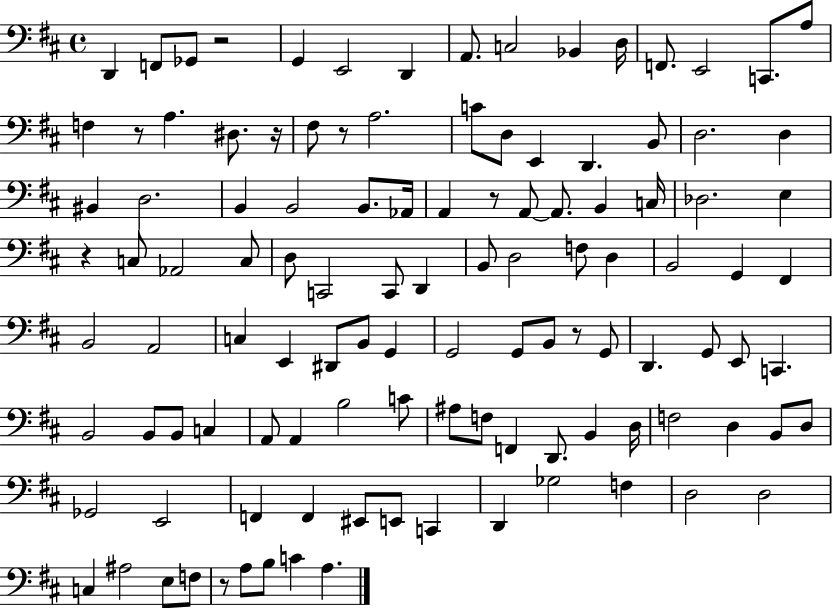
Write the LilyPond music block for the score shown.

{
  \clef bass
  \time 4/4
  \defaultTimeSignature
  \key d \major
  d,4 f,8 ges,8 r2 | g,4 e,2 d,4 | a,8. c2 bes,4 d16 | f,8. e,2 c,8. a8 | \break f4 r8 a4. dis8. r16 | fis8 r8 a2. | c'8 d8 e,4 d,4. b,8 | d2. d4 | \break bis,4 d2. | b,4 b,2 b,8. aes,16 | a,4 r8 a,8~ a,8. b,4 c16 | des2. e4 | \break r4 c8 aes,2 c8 | d8 c,2 c,8 d,4 | b,8 d2 f8 d4 | b,2 g,4 fis,4 | \break b,2 a,2 | c4 e,4 dis,8 b,8 g,4 | g,2 g,8 b,8 r8 g,8 | d,4. g,8 e,8 c,4. | \break b,2 b,8 b,8 c4 | a,8 a,4 b2 c'8 | ais8 f8 f,4 d,8. b,4 d16 | f2 d4 b,8 d8 | \break ges,2 e,2 | f,4 f,4 eis,8 e,8 c,4 | d,4 ges2 f4 | d2 d2 | \break c4 ais2 e8 f8 | r8 a8 b8 c'4 a4. | \bar "|."
}